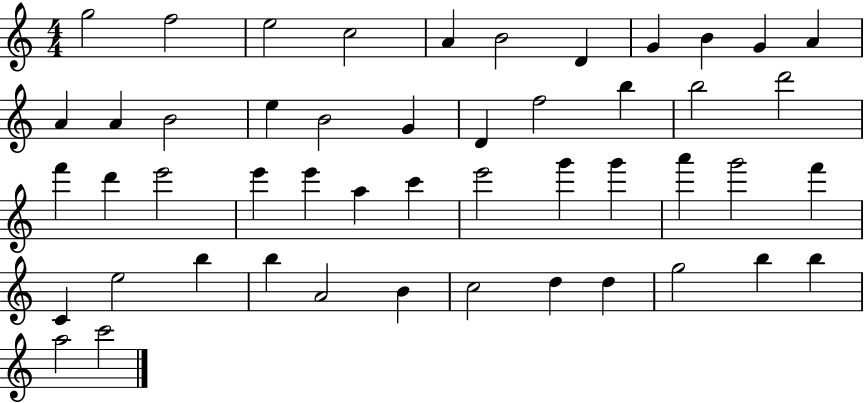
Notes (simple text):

G5/h F5/h E5/h C5/h A4/q B4/h D4/q G4/q B4/q G4/q A4/q A4/q A4/q B4/h E5/q B4/h G4/q D4/q F5/h B5/q B5/h D6/h F6/q D6/q E6/h E6/q E6/q A5/q C6/q E6/h G6/q G6/q A6/q G6/h F6/q C4/q E5/h B5/q B5/q A4/h B4/q C5/h D5/q D5/q G5/h B5/q B5/q A5/h C6/h